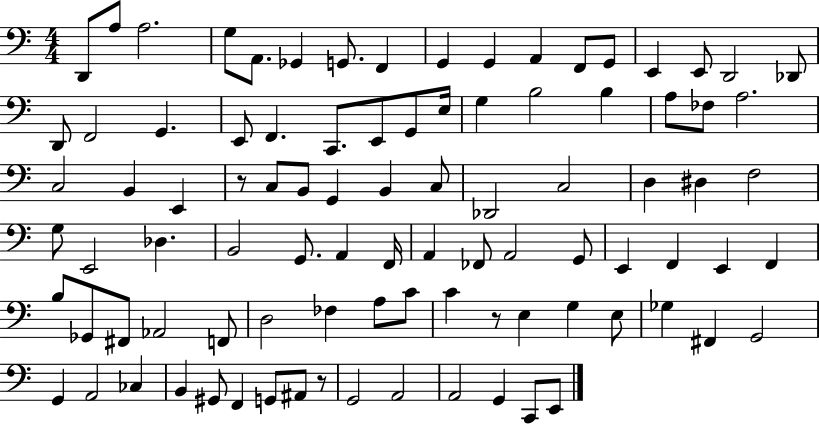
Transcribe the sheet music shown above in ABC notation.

X:1
T:
M:4/4
L:1/8
K:C clef=bass
D,, A, A,6 | G, A,,3/2 _G,,2 =G,,3/2 F,,2 | G,,2 G,,2 A,,2 F,, G,, | E,,2 E,, D,,4 _D,, |
D,, F,,4 G,,3 | E,, F,,3 C,,3/2 E,, G,, E,/2 | G,2 B,4 B,2 | A, _F, A,6 |
C,4 B,,2 E,,2 | z C, B,, G,,2 B,,2 C, | _D,,4 C,4 | D,2 ^D,2 F,4 |
G, E,,4 _D,3 | B,,4 G,,3/2 A,,2 F,,/2 | A,,2 _F,, A,,4 G,, | E,,2 F,,2 E,,2 F,,2 |
B, _G,, ^F,, _A,,4 =F,, | D,4 _F,2 A, C | C2 z E,2 G,2 E, | _G,2 ^F,,2 =G,,4 |
G,,2 A,,4 _C,2 | B,,2 ^G,, F,,2 =G,, ^A,, z | G,,4 A,,4 | A,,4 G,,2 C,, E,, |]